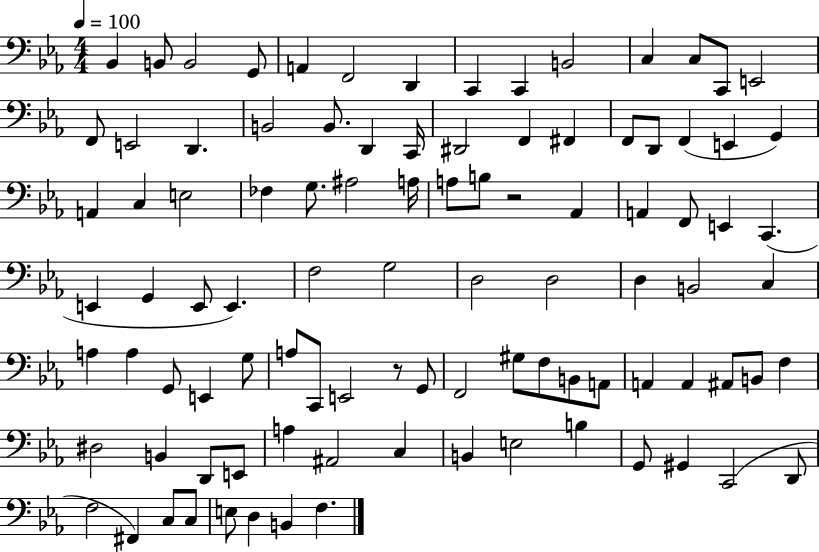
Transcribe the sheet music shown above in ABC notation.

X:1
T:
M:4/4
L:1/8
Q:1/4=100
K:Eb clef=bass
B,,2 =B,, =B,,4 G,, | =A,,2 F,,4 D,,2 | C,,2 C,,2 =B,,4 | C,2 C, C,, =E,,4 |
F,, =E,,4 D,,3 | =B,,4 =B,,3/2 D,,2 C,,/2 | ^D,,4 F,,2 ^F,,2 | F,, D,, (F,,2 =E,,2 G,,2) |
=A,,2 C,2 =E,4 | _F,2 G,3/2 ^A,4 =A,/2 | =A, =B, z4 _A,,2 | =A,,2 F,, =E,,2 (C,,3 |
=E,,2 G,,2 =E,, =E,,3) | F,4 G,4 | D,4 D,4 | D,2 =B,,4 C,2 |
=A,2 =A,2 G,, =E,,2 G, | =A, C,, =E,,4 z G,, | F,,4 ^G, F, =B,, =A,, | =A,,2 =A,,2 ^A,, =B,, F,2 |
^D,4 =B,,2 =D,, =E,, | =A,2 ^A,,4 C,2 | =B,,2 =E,4 =B,2 | G,, ^G,,2 (C,,4 D,, |
F,4 ^F,,2) C, C, | =E, D,2 =B,,2 F,3 |]